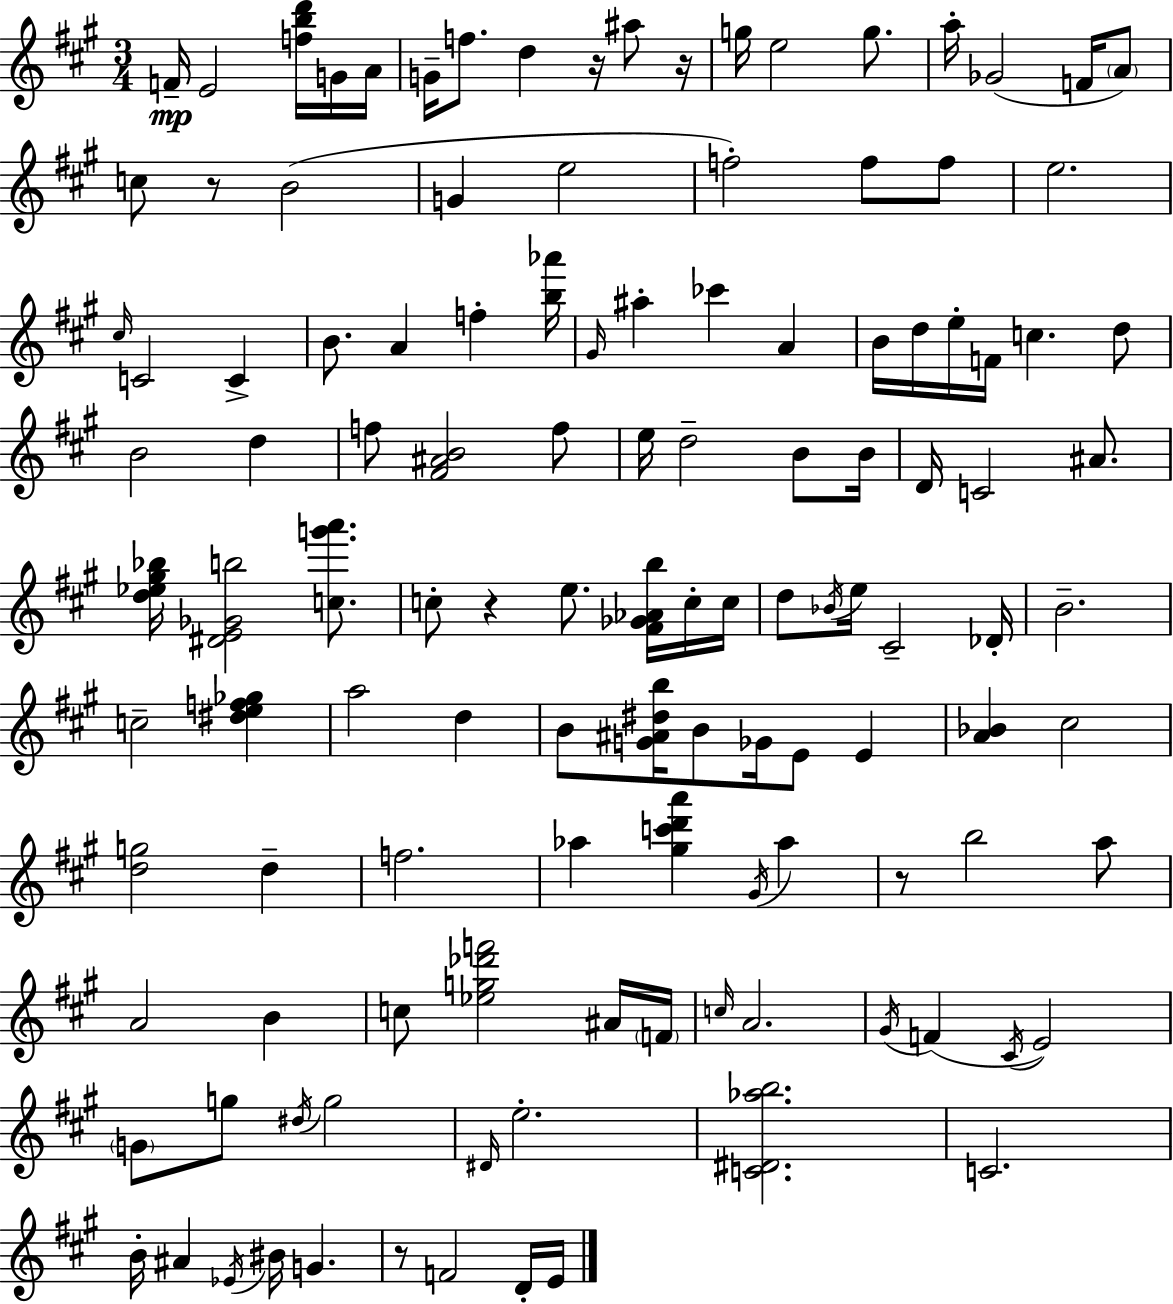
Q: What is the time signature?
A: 3/4